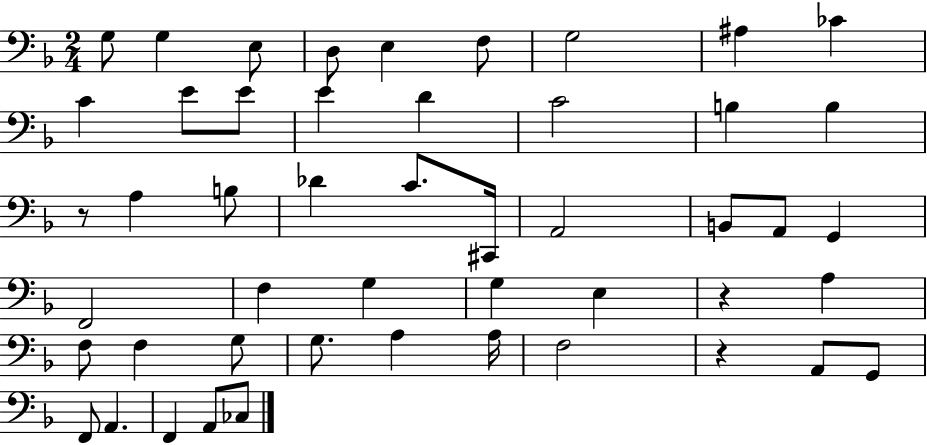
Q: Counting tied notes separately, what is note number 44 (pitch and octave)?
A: F2